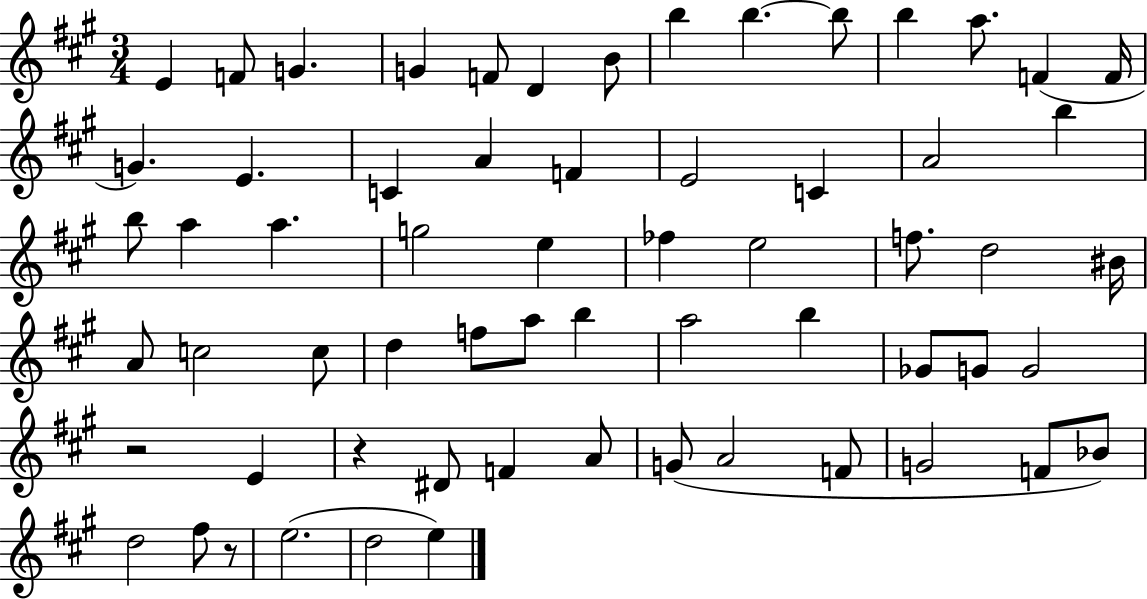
{
  \clef treble
  \numericTimeSignature
  \time 3/4
  \key a \major
  e'4 f'8 g'4. | g'4 f'8 d'4 b'8 | b''4 b''4.~ b''8 | b''4 a''8. f'4( f'16 | \break g'4.) e'4. | c'4 a'4 f'4 | e'2 c'4 | a'2 b''4 | \break b''8 a''4 a''4. | g''2 e''4 | fes''4 e''2 | f''8. d''2 bis'16 | \break a'8 c''2 c''8 | d''4 f''8 a''8 b''4 | a''2 b''4 | ges'8 g'8 g'2 | \break r2 e'4 | r4 dis'8 f'4 a'8 | g'8( a'2 f'8 | g'2 f'8 bes'8) | \break d''2 fis''8 r8 | e''2.( | d''2 e''4) | \bar "|."
}